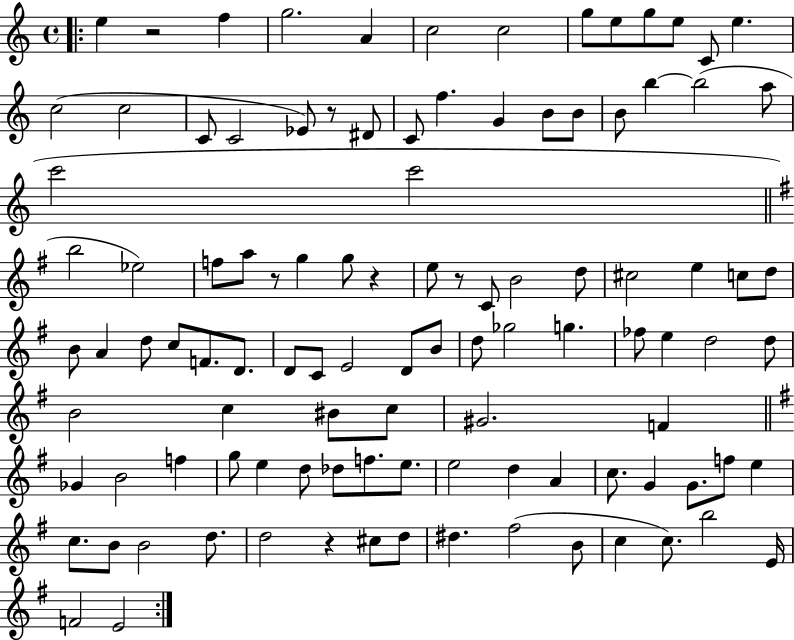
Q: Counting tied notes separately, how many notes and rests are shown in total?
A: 106